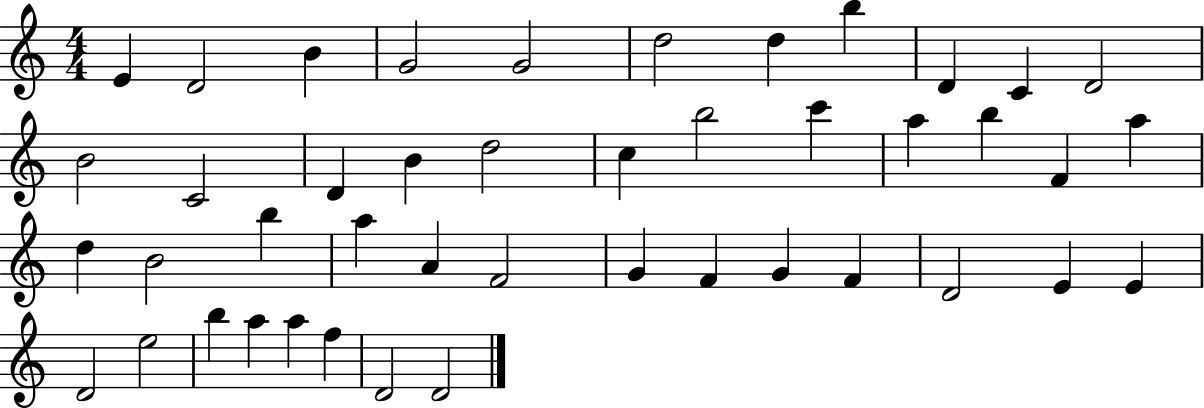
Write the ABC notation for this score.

X:1
T:
M:4/4
L:1/8
K:C
E2 D4 B2 | G4 G4 | d4 d2 b2 | D2 C2 D4 |
B4 C4 | D2 B2 d4 | c2 b4 c'2 | a2 b2 F2 a2 |
d2 B4 b2 | a2 A2 F4 | G2 F2 G2 F2 | D4 E2 E2 |
D4 e4 | b2 a2 a2 f2 | D4 D4 |]